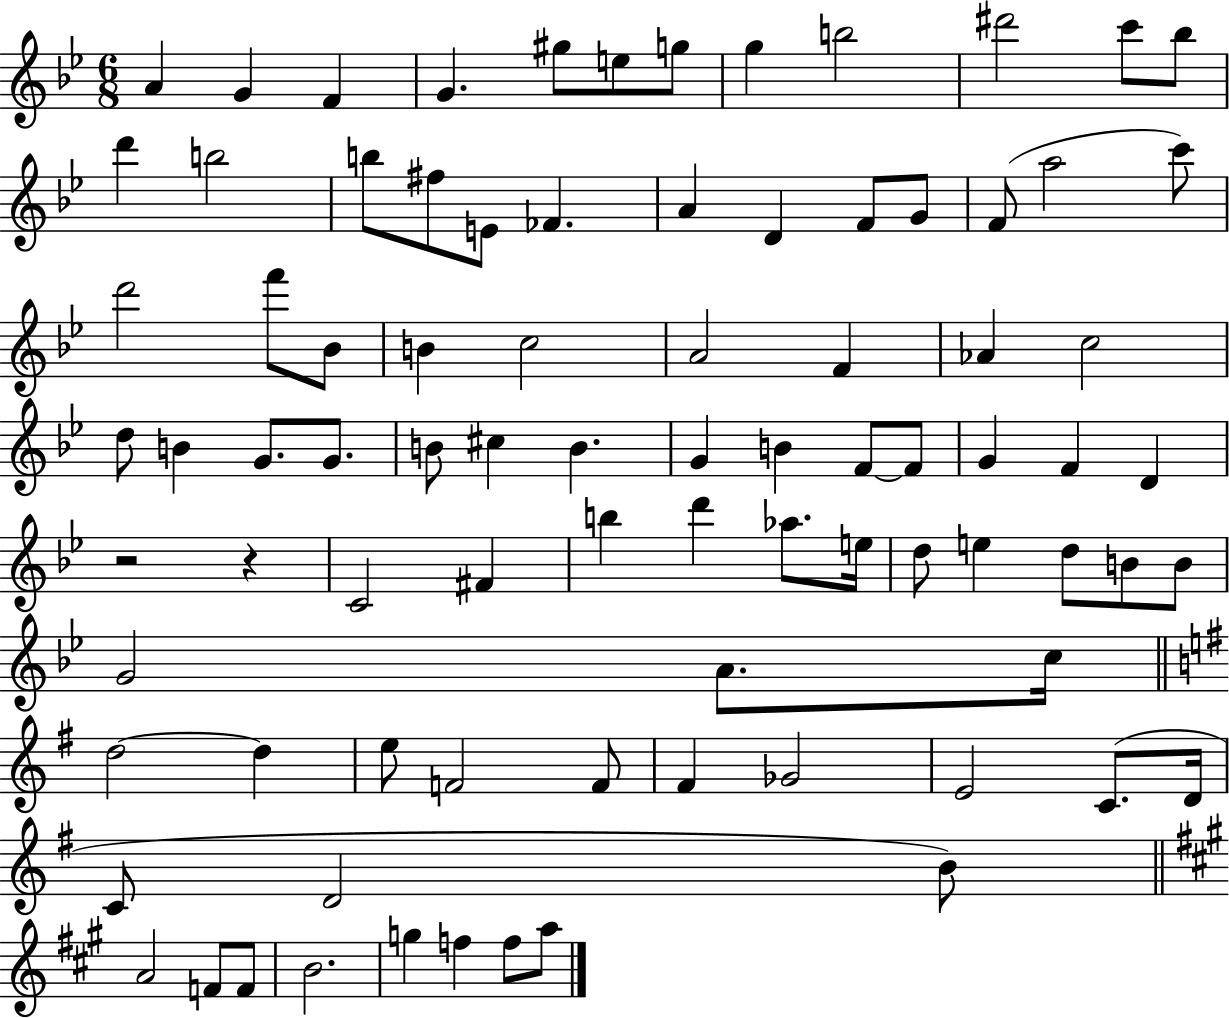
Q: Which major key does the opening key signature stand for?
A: Bb major